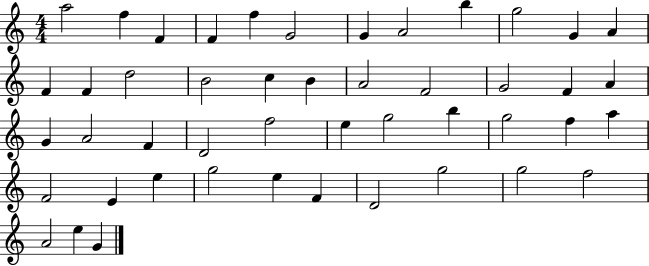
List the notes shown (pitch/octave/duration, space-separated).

A5/h F5/q F4/q F4/q F5/q G4/h G4/q A4/h B5/q G5/h G4/q A4/q F4/q F4/q D5/h B4/h C5/q B4/q A4/h F4/h G4/h F4/q A4/q G4/q A4/h F4/q D4/h F5/h E5/q G5/h B5/q G5/h F5/q A5/q F4/h E4/q E5/q G5/h E5/q F4/q D4/h G5/h G5/h F5/h A4/h E5/q G4/q